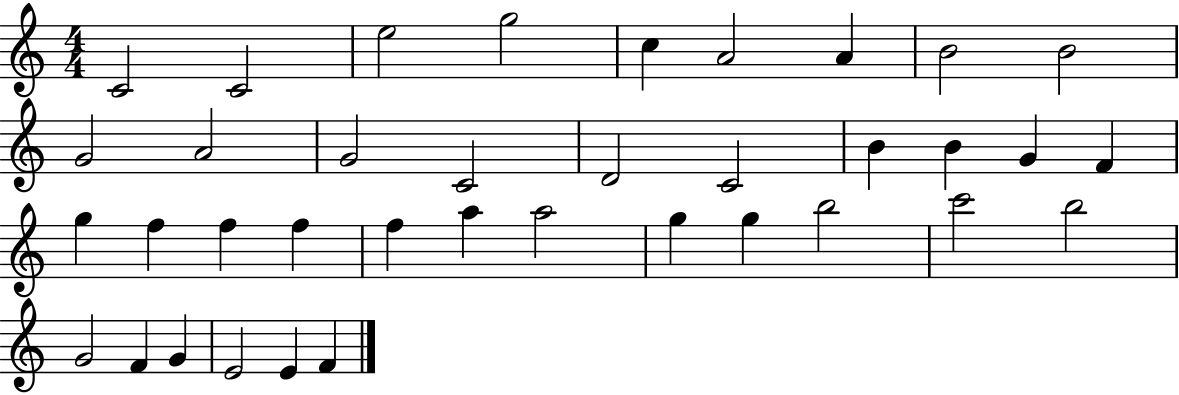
{
  \clef treble
  \numericTimeSignature
  \time 4/4
  \key c \major
  c'2 c'2 | e''2 g''2 | c''4 a'2 a'4 | b'2 b'2 | \break g'2 a'2 | g'2 c'2 | d'2 c'2 | b'4 b'4 g'4 f'4 | \break g''4 f''4 f''4 f''4 | f''4 a''4 a''2 | g''4 g''4 b''2 | c'''2 b''2 | \break g'2 f'4 g'4 | e'2 e'4 f'4 | \bar "|."
}